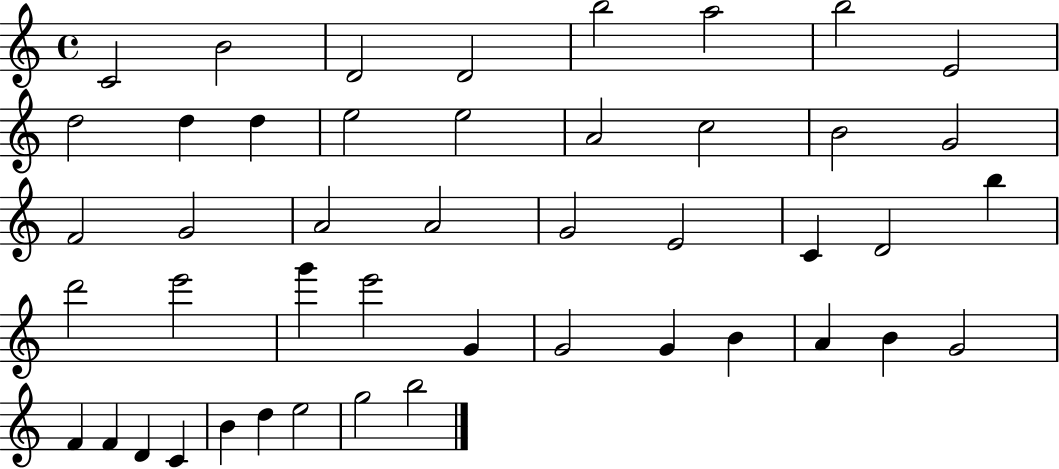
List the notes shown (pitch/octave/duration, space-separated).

C4/h B4/h D4/h D4/h B5/h A5/h B5/h E4/h D5/h D5/q D5/q E5/h E5/h A4/h C5/h B4/h G4/h F4/h G4/h A4/h A4/h G4/h E4/h C4/q D4/h B5/q D6/h E6/h G6/q E6/h G4/q G4/h G4/q B4/q A4/q B4/q G4/h F4/q F4/q D4/q C4/q B4/q D5/q E5/h G5/h B5/h